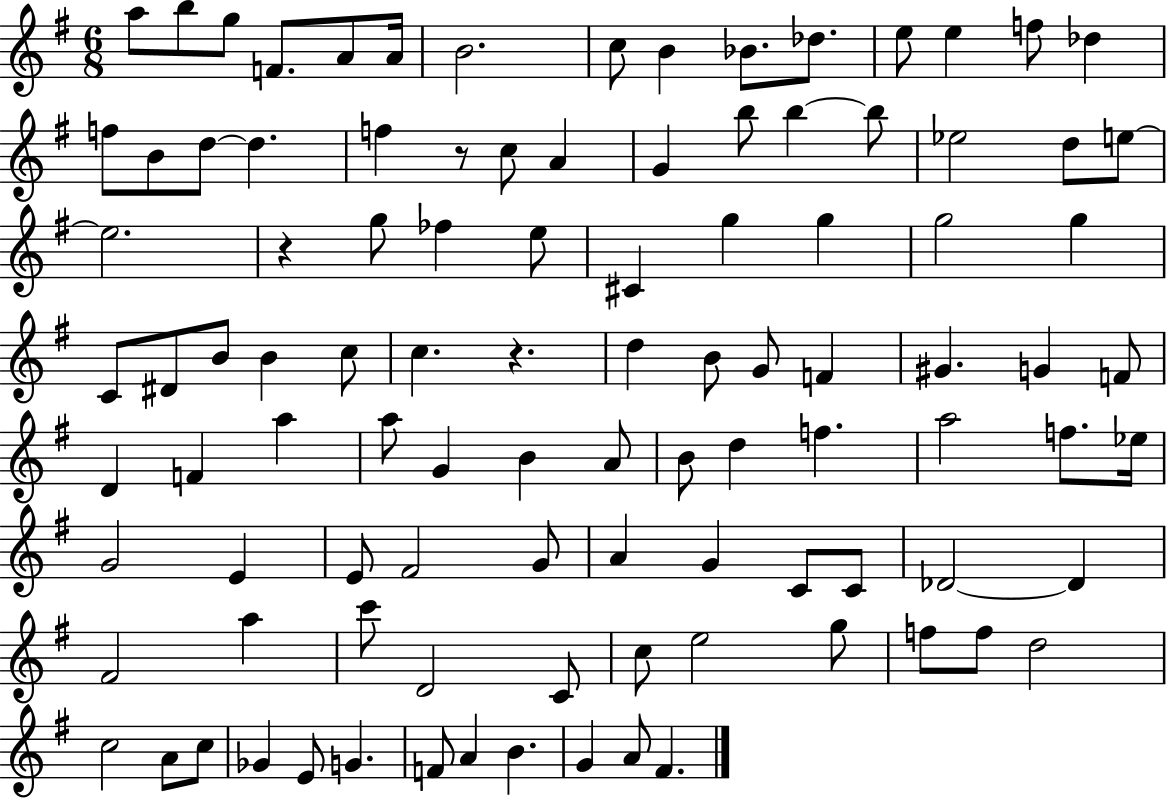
X:1
T:
M:6/8
L:1/8
K:G
a b g =F3/2 A A/2 | B6 | c B2 _B3/2 _d3/2 | e e2 =f _d2 |
=f B d- d3 | =f2 z c A2 | G2 b b2- b | _e4 d =e- |
e6 | z2 g _f2 e | ^C2 g2 g2 | g4 g2 |
C ^D B B2 c | c3 z3 | d2 B G =F2 | ^G3 =G2 =F |
D2 =F2 a2 | a G2 B2 A | B d2 =f3 | a4 =f3/2 _e/2 |
G4 E2 | E F4 G | A2 G2 C C | _D4- _D2 |
F4 a2 | c' D4 C | c e4 g | =f =f d4 |
c4 A c | _G2 E =G3 | =F A2 B3 | G2 A F3 |]